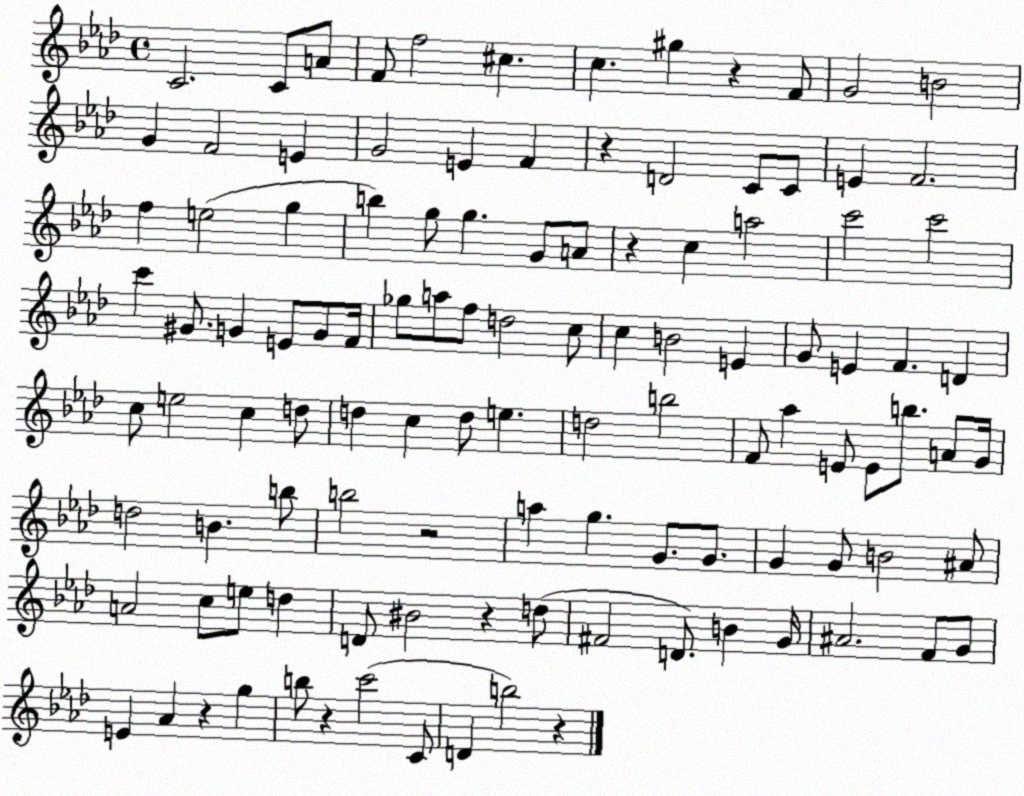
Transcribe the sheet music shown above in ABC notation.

X:1
T:
M:C
L:1/8
K:Ab
C6 C =A | F f4 ^c3 | c3 ^g2 z2 F | G4 =B4 |
G2 F4 =E2 | G4 =E2 F2 | z2 =D4 C C | =E2 F6 |
f2 (=e4 g2 | =b2) g g3 G =A | z2 c2 =a4 | c'4 c'4 |
c'2 ^G3/2 =G2 =E =G F/2 | _g =a f =d4 c | c2 =B4 =E2 | G =E2 F3 =D2 |
c =e4 c2 =d | =d2 c2 =d =e3 | =d4 =b4 | F a2 =E =E =b3/2 =A G/2 |
=d4 =B3 =b | =b4 z4 | =a2 g3 G3/2 G3/2 | G2 G =B4 ^A |
=A4 c =e =d2 | =D ^B4 z2 (=d | ^F4 =D3/2) =B2 G/2 | ^A6 F G |
=E2 A2 z2 g2 | =b z2 (c'4 C | =D2 =b4) z2 |]